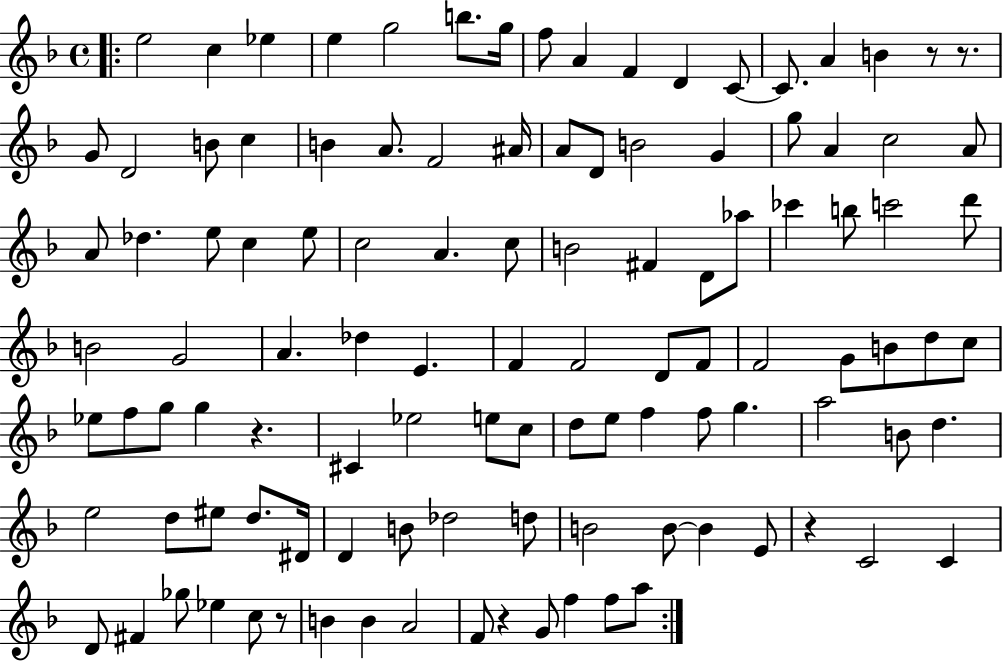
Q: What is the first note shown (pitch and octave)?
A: E5